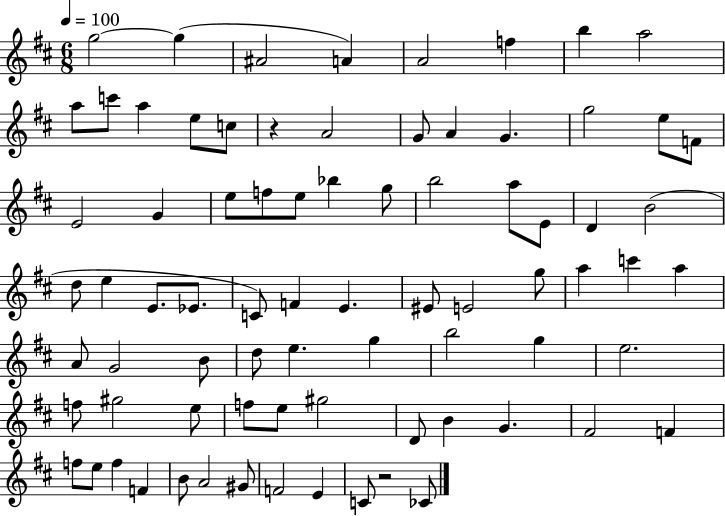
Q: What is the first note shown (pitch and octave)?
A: G5